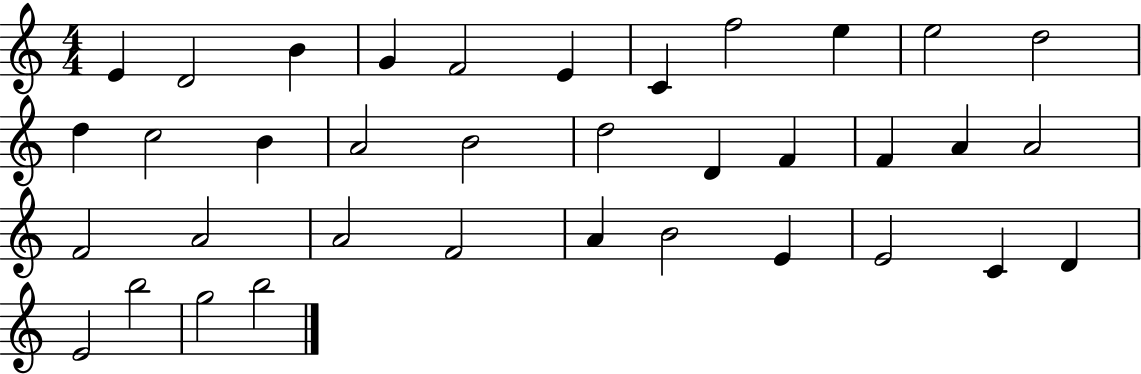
X:1
T:
M:4/4
L:1/8
K:C
E2 D4 B2 | G2 F4 E2 | C2 f4 e2 | e4 d4 |
d2 c4 B2 | A4 B4 | d4 D2 F2 | F2 A2 A4 |
F4 A4 | A4 F4 | A2 B4 E2 | E4 C2 D2 |
E4 b4 | g4 b4 |]